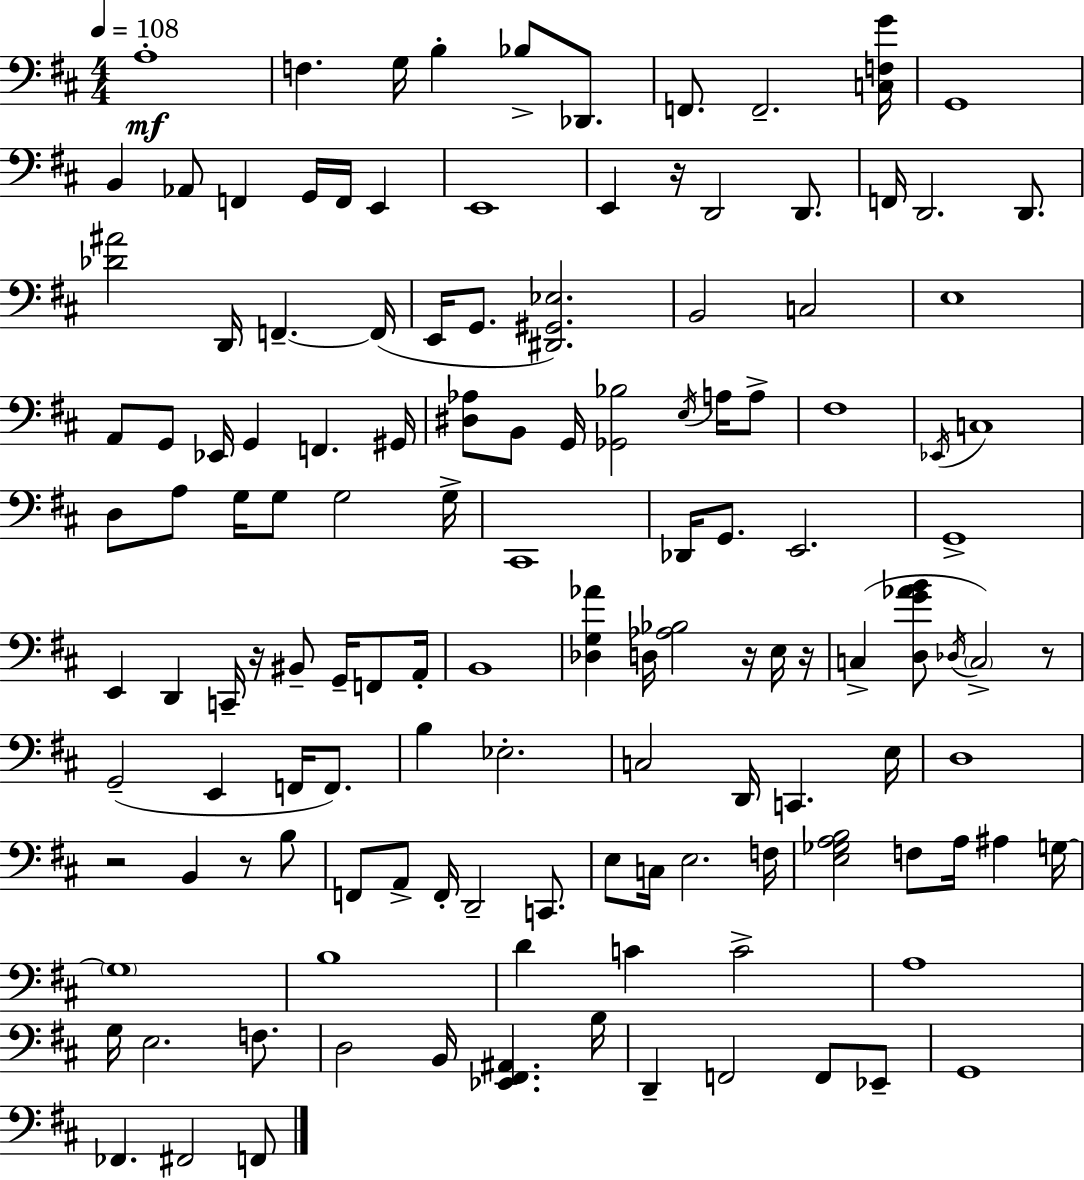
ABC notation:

X:1
T:
M:4/4
L:1/8
Q:1/4=108
K:D clef=bass
!mf!.A,8 | =F,3 G,/2 .B,2 !accent!_B, _D,,3/2 | =F,,3/2 !tenuto!=F,,6 [=C,=F,G]/2 | G,,8 |
B,,2 _A,, =F,,2 G,,/2 =F,,/2 E,,2 | E,,8 | E,,2 z/2 D,,4 D,,3/2 | =F,,/2 D,,6 D,,3/2 |
[_D^A]4 =D,,/2 !tenuto!=F,,3- (=F,,/2 | E,,/2 G,,3/2 [^D,,^G,,_E,]6) | B,,4 =C,4 | E,8 |
A,, G,, _E,,/2 G,,2 =F,,3 ^G,,/2 | [^D,_A,] B,, G,,/2 [_G,,_B,]4 {/E,/2} =A,/2 !accent!=A, | F,8 | {/_E,,/2} =C,8 |
D, A, G,/2 G, G,4 !accent!G,/2 | C,,8 | _D,,/2 G,,3/2 E,,6 | !accent!G,,8 |
E,,2 D,,2 !tenuto!=C,,/2 z/2 !tenuto!^B,, !tenuto!G,,/2 =F,, .A,,/2 | B,,8 | [_D,G,_A]2 =D,/2 [_A,_B,]4 z/2 E,/2 z/2 | (!accent!=C,2 [D,G_AB] {/_D,/2} !accent!=C,4) z |
(!tenuto!G,,4 E,,2 =F,,/2 =F,,3/2) | B,2 ._E,6 | =C,4 D,,/2 =C,,3 E,/2 | D,8 |
z4 B,,2 z B, | =F,, !accent!A,, .=F,,/2 !tenuto!D,,4 =C,,3/2 | E, =C,/2 E,6 =F,/2 | [E,_G,A,B,]4 =F, A,/2 ^A,2 =G,/2- |
G,8 | B,8 | D2 =C2 !accent!=C4 | A,8 |
G,/2 E,6 =F,3/2 | D,4 B,,/2 [_E,,F,,^A,,]3 B,/2 | !tenuto!D,,2 =F,,4 =F,, !tenuto!_E,, | G,,8 |
_F,,3 ^F,,4 =F,, |]